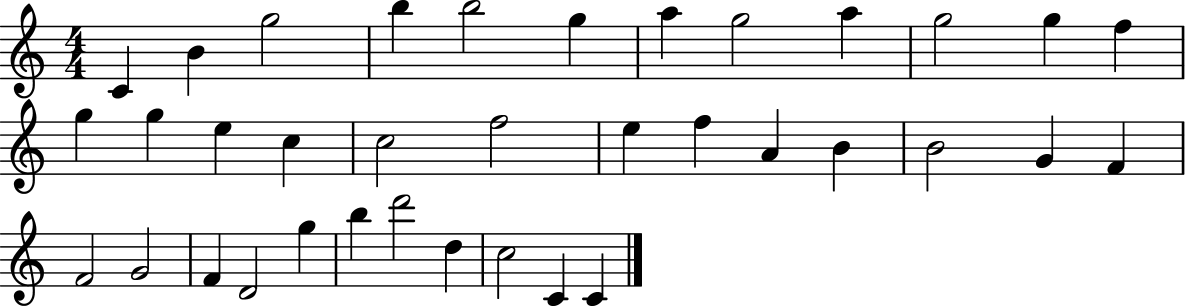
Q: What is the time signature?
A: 4/4